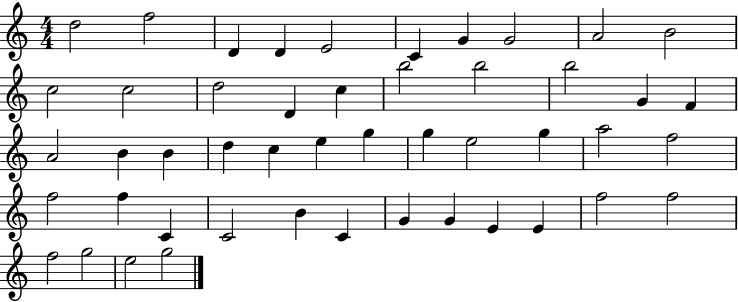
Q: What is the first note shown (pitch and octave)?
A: D5